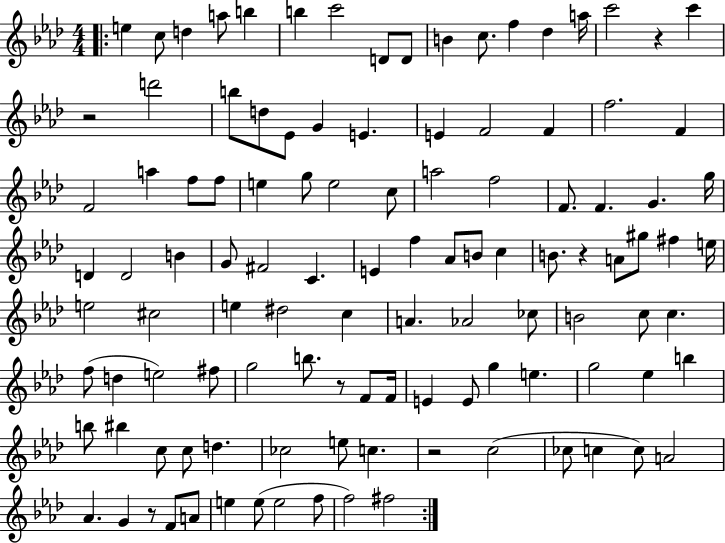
{
  \clef treble
  \numericTimeSignature
  \time 4/4
  \key aes \major
  \repeat volta 2 { \bar ".|:" e''4 c''8 d''4 a''8 b''4 | b''4 c'''2 d'8 d'8 | b'4 c''8. f''4 des''4 a''16 | c'''2 r4 c'''4 | \break r2 d'''2 | b''8 d''8 ees'8 g'4 e'4. | e'4 f'2 f'4 | f''2. f'4 | \break f'2 a''4 f''8 f''8 | e''4 g''8 e''2 c''8 | a''2 f''2 | f'8. f'4. g'4. g''16 | \break d'4 d'2 b'4 | g'8 fis'2 c'4. | e'4 f''4 aes'8 b'8 c''4 | b'8. r4 a'8 gis''8 fis''4 e''16 | \break e''2 cis''2 | e''4 dis''2 c''4 | a'4. aes'2 ces''8 | b'2 c''8 c''4. | \break f''8( d''4 e''2) fis''8 | g''2 b''8. r8 f'8 f'16 | e'4 e'8 g''4 e''4. | g''2 ees''4 b''4 | \break b''8 bis''4 c''8 c''8 d''4. | ces''2 e''8 c''4. | r2 c''2( | ces''8 c''4 c''8) a'2 | \break aes'4. g'4 r8 f'8 a'8 | e''4 e''8( e''2 f''8 | f''2) fis''2 | }
}